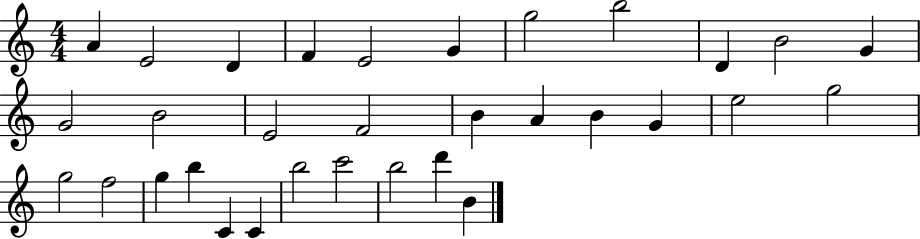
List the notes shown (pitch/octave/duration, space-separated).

A4/q E4/h D4/q F4/q E4/h G4/q G5/h B5/h D4/q B4/h G4/q G4/h B4/h E4/h F4/h B4/q A4/q B4/q G4/q E5/h G5/h G5/h F5/h G5/q B5/q C4/q C4/q B5/h C6/h B5/h D6/q B4/q